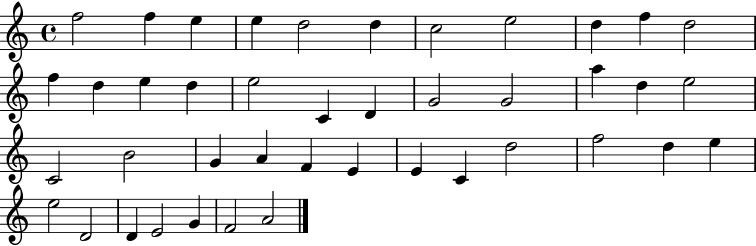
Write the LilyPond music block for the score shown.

{
  \clef treble
  \time 4/4
  \defaultTimeSignature
  \key c \major
  f''2 f''4 e''4 | e''4 d''2 d''4 | c''2 e''2 | d''4 f''4 d''2 | \break f''4 d''4 e''4 d''4 | e''2 c'4 d'4 | g'2 g'2 | a''4 d''4 e''2 | \break c'2 b'2 | g'4 a'4 f'4 e'4 | e'4 c'4 d''2 | f''2 d''4 e''4 | \break e''2 d'2 | d'4 e'2 g'4 | f'2 a'2 | \bar "|."
}